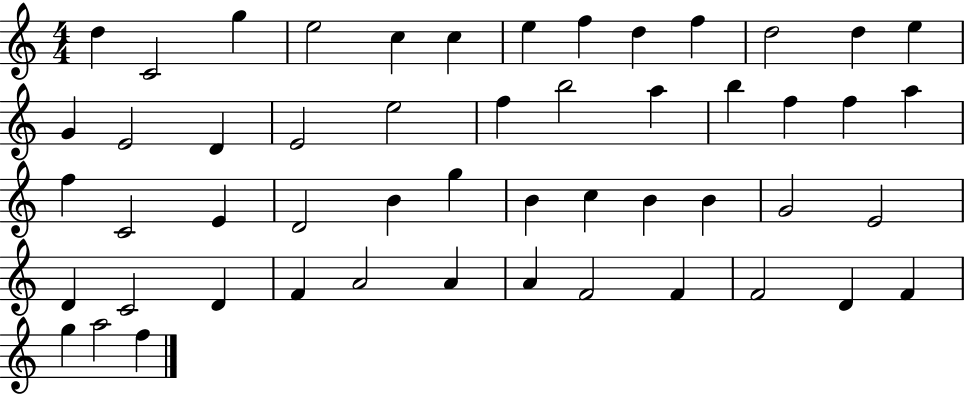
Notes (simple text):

D5/q C4/h G5/q E5/h C5/q C5/q E5/q F5/q D5/q F5/q D5/h D5/q E5/q G4/q E4/h D4/q E4/h E5/h F5/q B5/h A5/q B5/q F5/q F5/q A5/q F5/q C4/h E4/q D4/h B4/q G5/q B4/q C5/q B4/q B4/q G4/h E4/h D4/q C4/h D4/q F4/q A4/h A4/q A4/q F4/h F4/q F4/h D4/q F4/q G5/q A5/h F5/q